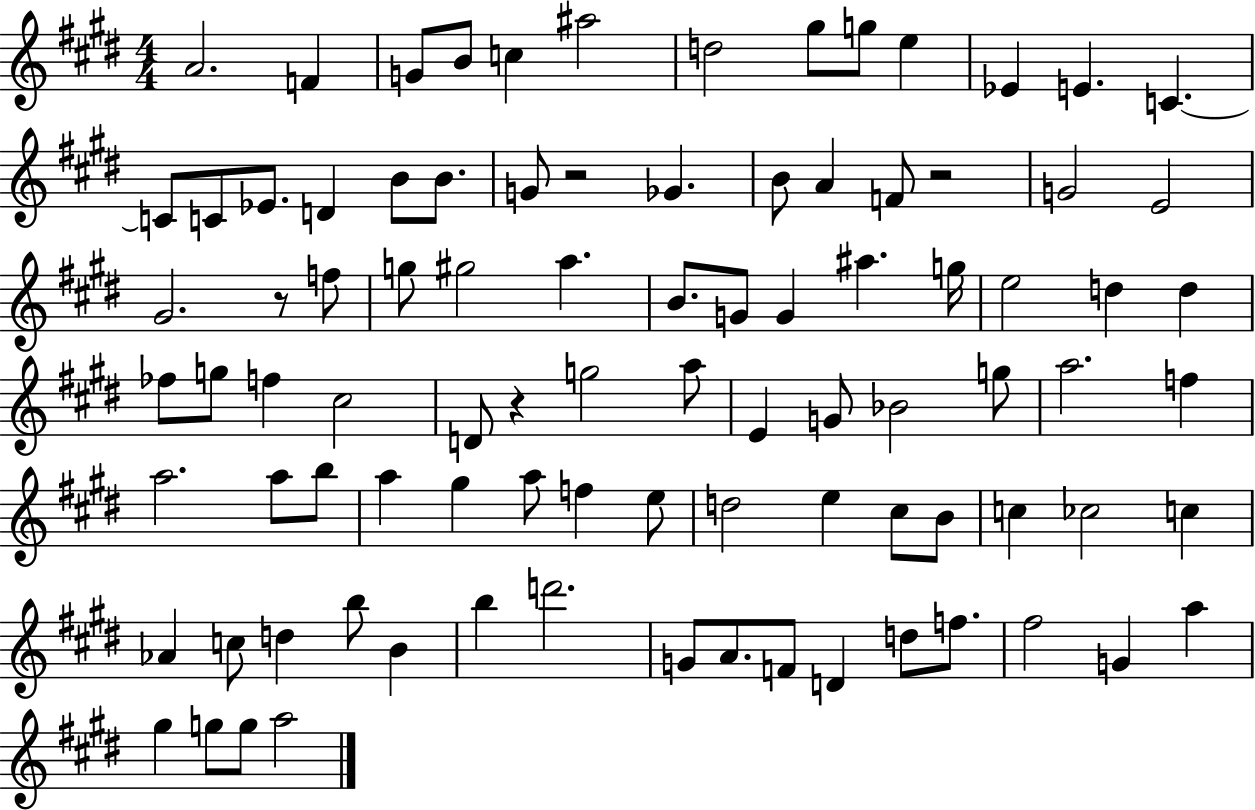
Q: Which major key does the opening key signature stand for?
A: E major